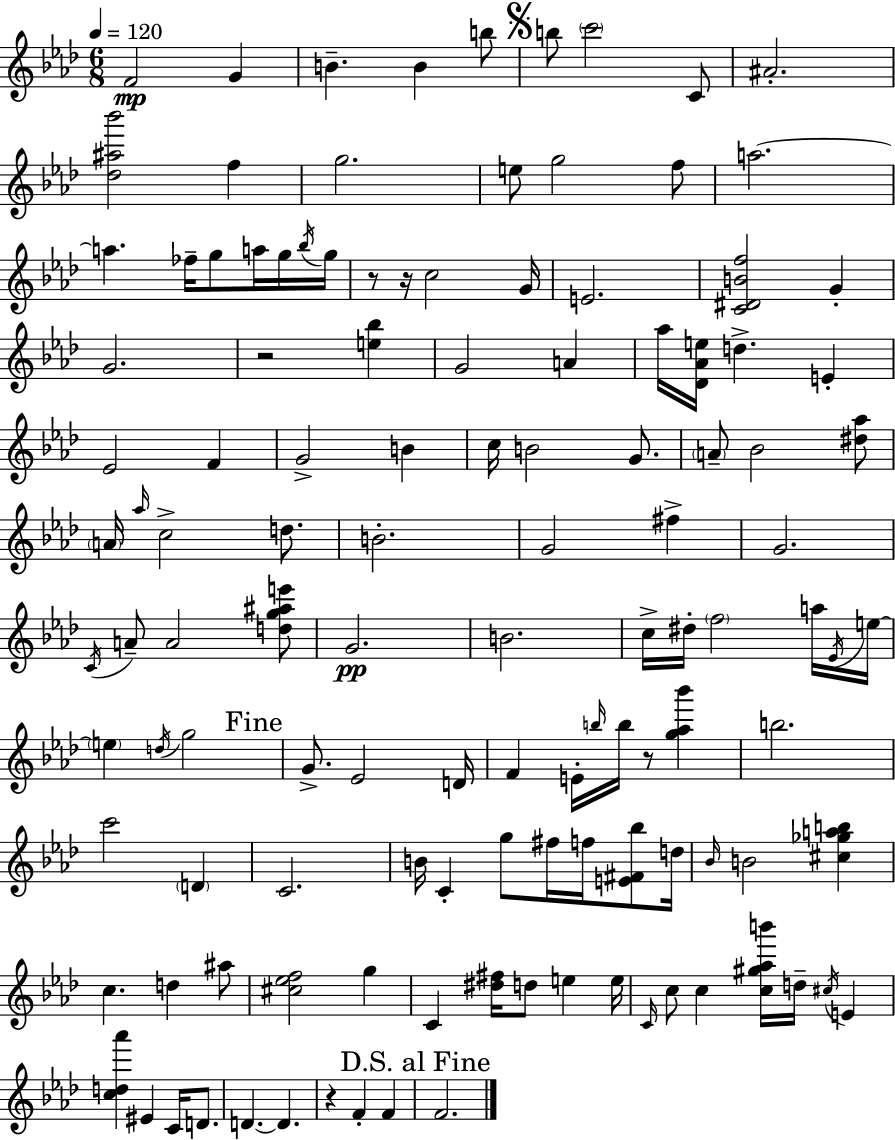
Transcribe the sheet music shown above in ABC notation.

X:1
T:
M:6/8
L:1/8
Q:1/4=120
K:Fm
!mp!F4 G2 | !tenuto!=B3 =B2 =b !segno!| =b c'4 C | .^A6 |
[d^ab']4 f2 | g6 | =e g4 f | =a6- |
=a3 !tenuto!_f/2 g =a/2 g/2 {/b/2} g/2 | z z/2 c4 G/2 | =E6 | [C^D=Bf]4 .G2 |
G6 | z4 [=eb]2 | G4 =A2 | a/2 [DA=e]/2 !accent!=d3 .=E2 |
E4 F2 | !accent!G4 =B2 | c/2 =B4 G3/2 | !tenuto!=A B4 [^d_a] |
=A/2 {_a/2} !accent!c4 =d3/2 | .=B6 | G4 !accent!^f2 | G6 |
{/C/2} !tenuto!=A =A4 [=dg^a=e'] | !pp!G6 | =B6 | !accent!c/2 .^d/2 f4 =a/2 {/E/2} =e/2- |
=e2 {/=d/2} g4 "^Fine"| !accent!G3/2 E4 =D/2 | F2 .=E/2 {=b/2} =b/2 z [ga_b']2 | =b6 |
c'4 =D2 | C6 | =B/2 .C2 g ^f/2 =f/2 [=E^F_b] =d/2 | {B/2} =B4 [^c_g=a=b]2 |
c3 =d2 ^a | [^cef]4 g2 | C2 [^d^f]/2 =d =e2 =e/2 | {C/2} c c2 [c^ga=b']/2 !tenuto!=d/2 {/^c/2} =E2 |
[c=da']2 ^E2 C/2 =D3/2 | =D3- =D3 | z2 .F2 F2 | F6 "^D.S. al Fine"|]